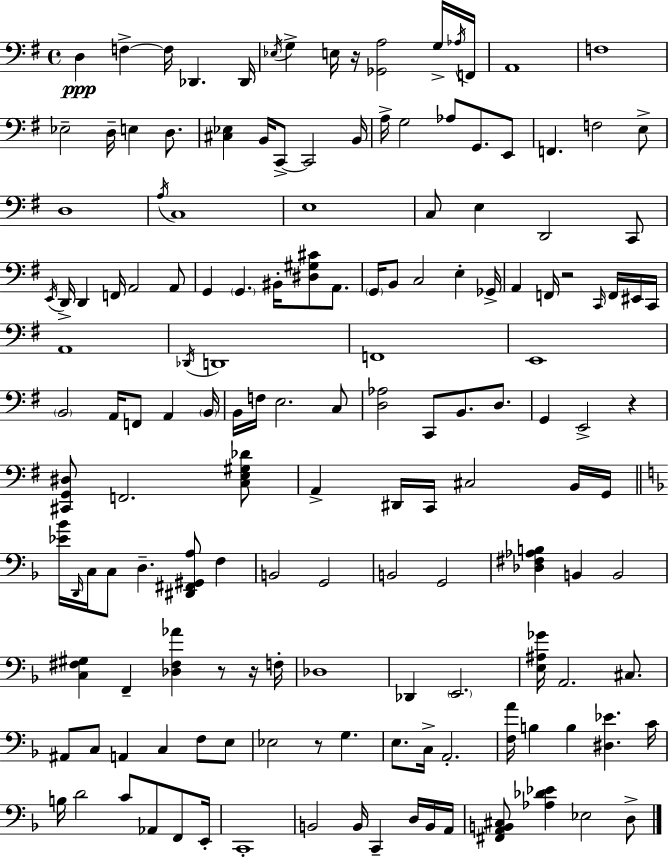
D3/q F3/q F3/s Db2/q. Db2/s {Eb3/s} G3/q E3/s R/s [Gb2,A3]/h G3/s {Ab3/s} F2/s A2/w F3/w Eb3/h D3/s E3/q D3/e. [C#3,Eb3]/q B2/s C2/e C2/h B2/s A3/s G3/h Ab3/e G2/e. E2/e F2/q. F3/h E3/e D3/w {A3/s} C3/w E3/w C3/e E3/q D2/h C2/e {E2/s} D2/s D2/q F2/s A2/h A2/e G2/q G2/q. B#2/s [D#3,G#3,C#4]/e A2/e. G2/s B2/e C3/h E3/q Gb2/s A2/q F2/s R/h {C2/s} F2/s E#2/s C2/s A2/w {Db2/s} D2/w F2/w E2/w B2/h A2/s F2/e A2/q B2/s B2/s F3/s E3/h. C3/e [D3,Ab3]/h C2/e B2/e. D3/e. G2/q E2/h R/q [C#2,G2,D#3]/e F2/h. [C3,E3,G#3,Db4]/e A2/q D#2/s C2/s C#3/h B2/s G2/s [Eb4,Bb4]/s {D2/s} C3/s C3/e D3/q. [D#2,F#2,G#2,A3]/e F3/q B2/h G2/h B2/h G2/h [Db3,F#3,Ab3,B3]/q B2/q B2/h [C3,F#3,G#3]/q F2/q [Db3,F#3,Ab4]/q R/e R/s F3/s Db3/w Db2/q E2/h. [E3,A#3,Gb4]/s A2/h. C#3/e. A#2/e C3/e A2/q C3/q F3/e E3/e Eb3/h R/e G3/q. E3/e. C3/s A2/h. [F3,A4]/s B3/q B3/q [D#3,Eb4]/q. C4/s B3/s D4/h C4/e Ab2/e F2/e E2/s C2/w B2/h B2/s C2/q D3/s B2/s A2/s [F#2,A2,B2,C#3]/e [Ab3,Db4,Eb4]/q Eb3/h D3/e